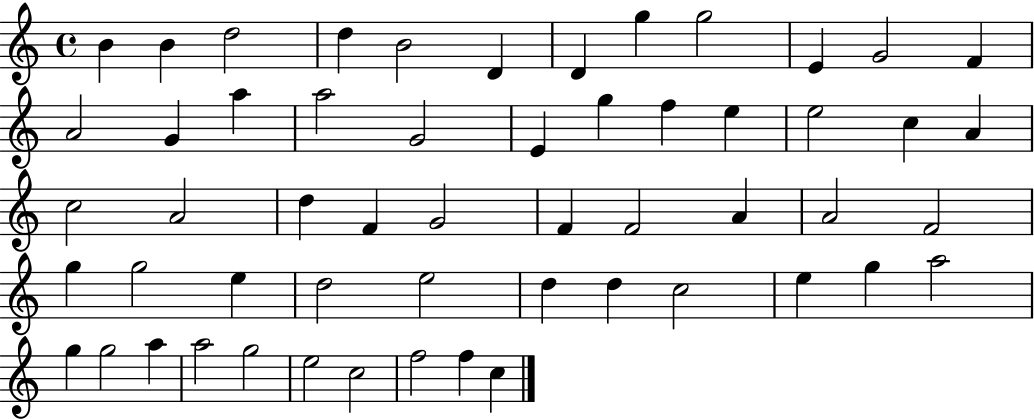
{
  \clef treble
  \time 4/4
  \defaultTimeSignature
  \key c \major
  b'4 b'4 d''2 | d''4 b'2 d'4 | d'4 g''4 g''2 | e'4 g'2 f'4 | \break a'2 g'4 a''4 | a''2 g'2 | e'4 g''4 f''4 e''4 | e''2 c''4 a'4 | \break c''2 a'2 | d''4 f'4 g'2 | f'4 f'2 a'4 | a'2 f'2 | \break g''4 g''2 e''4 | d''2 e''2 | d''4 d''4 c''2 | e''4 g''4 a''2 | \break g''4 g''2 a''4 | a''2 g''2 | e''2 c''2 | f''2 f''4 c''4 | \break \bar "|."
}